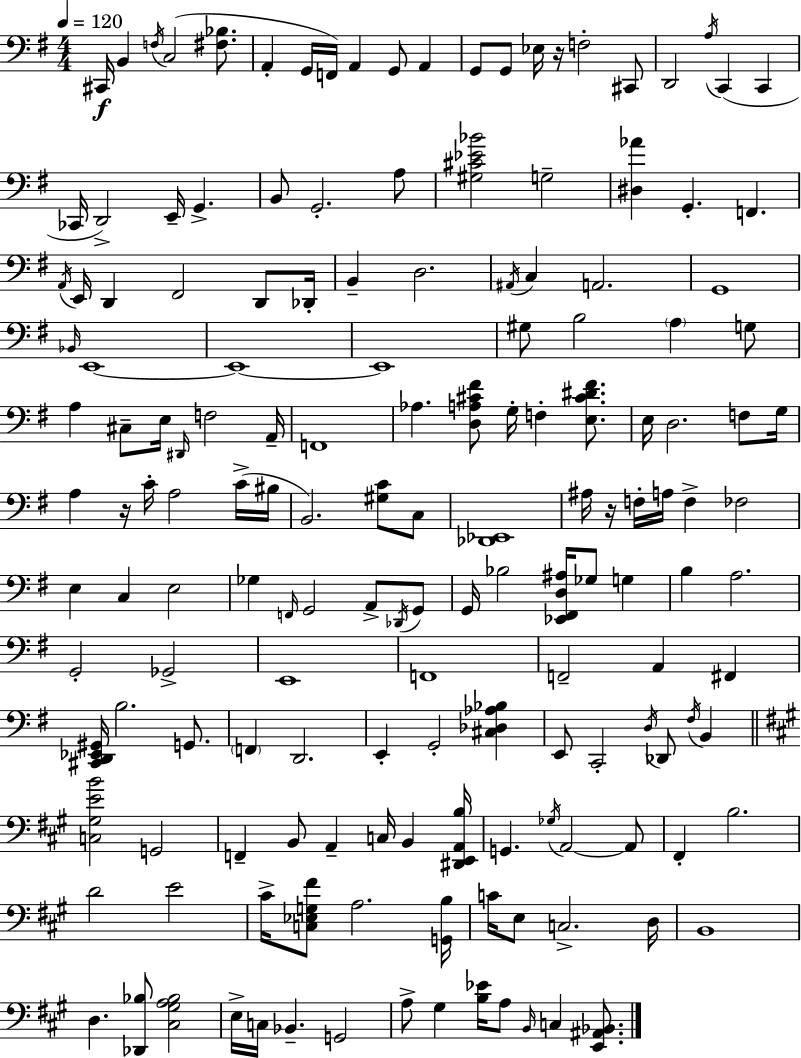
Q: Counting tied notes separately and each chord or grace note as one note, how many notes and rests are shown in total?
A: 161